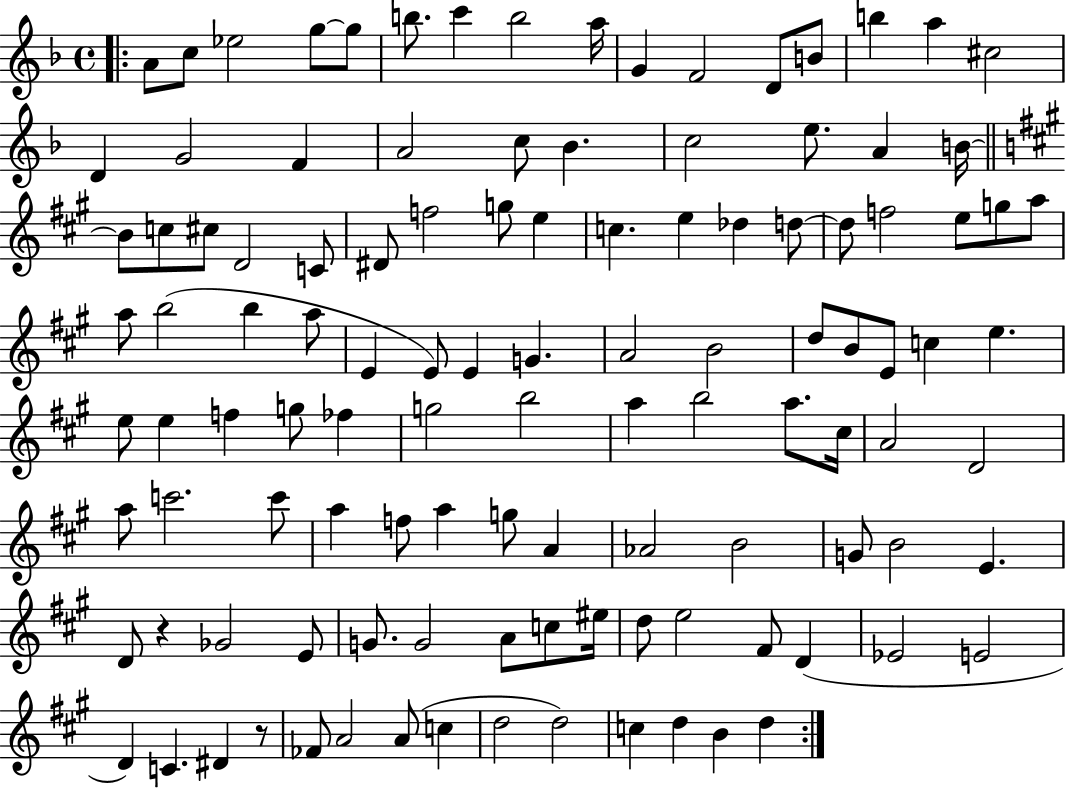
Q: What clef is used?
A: treble